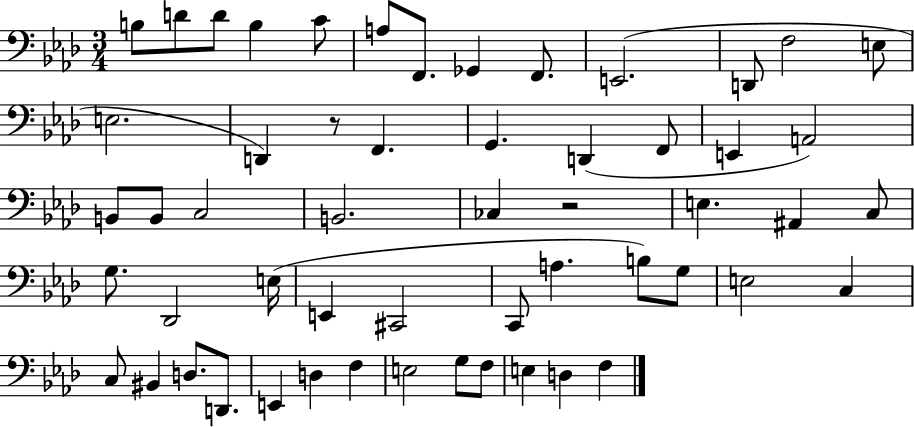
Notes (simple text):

B3/e D4/e D4/e B3/q C4/e A3/e F2/e. Gb2/q F2/e. E2/h. D2/e F3/h E3/e E3/h. D2/q R/e F2/q. G2/q. D2/q F2/e E2/q A2/h B2/e B2/e C3/h B2/h. Cb3/q R/h E3/q. A#2/q C3/e G3/e. Db2/h E3/s E2/q C#2/h C2/e A3/q. B3/e G3/e E3/h C3/q C3/e B#2/q D3/e. D2/e. E2/q D3/q F3/q E3/h G3/e F3/e E3/q D3/q F3/q